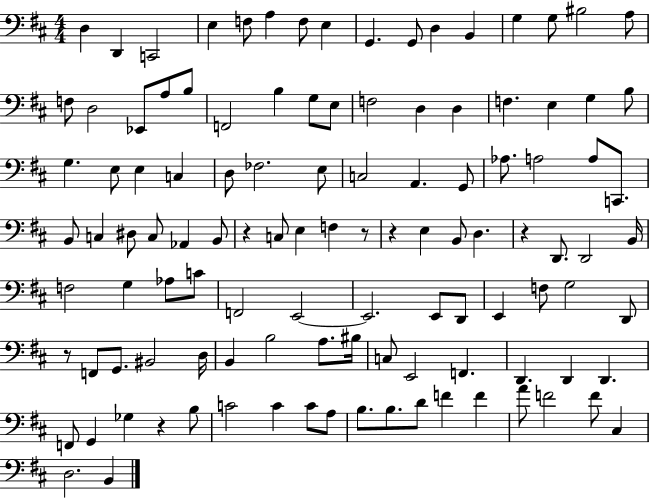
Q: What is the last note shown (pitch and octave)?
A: B2